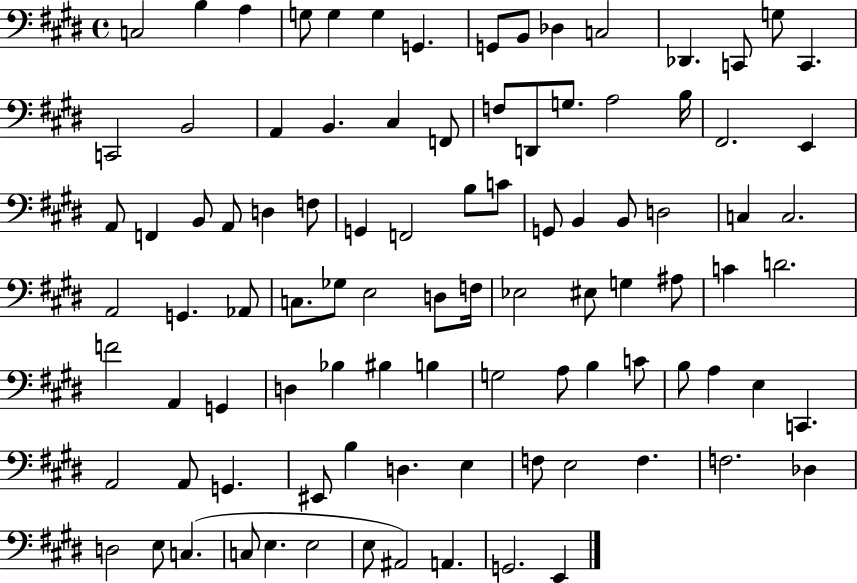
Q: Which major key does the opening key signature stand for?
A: E major